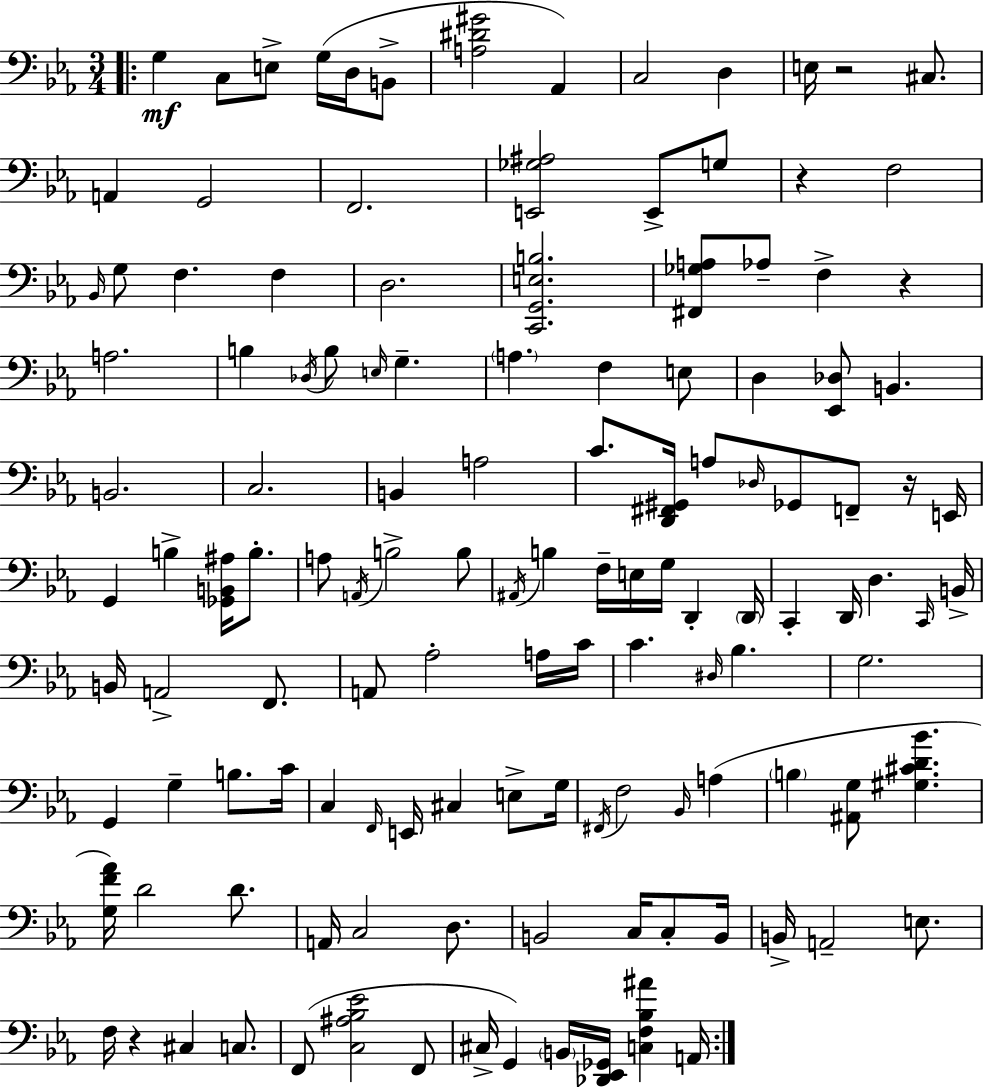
{
  \clef bass
  \numericTimeSignature
  \time 3/4
  \key c \minor
  \repeat volta 2 { \bar ".|:" g4\mf c8 e8-> g16( d16 b,8-> | <a dis' gis'>2 aes,4) | c2 d4 | e16 r2 cis8. | \break a,4 g,2 | f,2. | <e, ges ais>2 e,8-> g8 | r4 f2 | \break \grace { bes,16 } g8 f4. f4 | d2. | <c, g, e b>2. | <fis, ges a>8 aes8-- f4-> r4 | \break a2. | b4 \acciaccatura { des16 } b8 \grace { e16 } g4.-- | \parenthesize a4. f4 e8 | d4 <ees, des>8 b,4. | \break b,2. | c2. | b,4 a2 | c'8. <d, fis, gis,>16 a8 \grace { des16 } ges,8 f,8-- r16 e,16 | \break g,4 b4-> <ges, b, ais>16 b8.-. | a8 \acciaccatura { a,16 } b2-> b8 | \acciaccatura { ais,16 } b4 f16-- e16 g16 d,4-. \parenthesize d,16 | c,4-. d,16 d4. \grace { c,16 } b,16-> | \break b,16 a,2-> f,8. | a,8 aes2-. a16 c'16 | c'4. \grace { dis16 } bes4. | g2. | \break g,4 g4-- b8. c'16 | c4 \grace { f,16 } e,16 cis4 e8-> g16 | \acciaccatura { fis,16 } f2 \grace { bes,16 } a4( | \parenthesize b4 <ais, g>8 <gis cis' d' bes'>4. | \break <g f' aes'>16) d'2 d'8. | a,16 c2 d8. | b,2 c16 c8-. b,16 | b,16-> a,2-- e8. | \break f16 r4 cis4 c8. | f,8( <c ais bes ees'>2 f,8 | cis16-> g,4) \parenthesize b,16 <des, ees, ges,>16 <c f bes ais'>4 a,16 | }
}